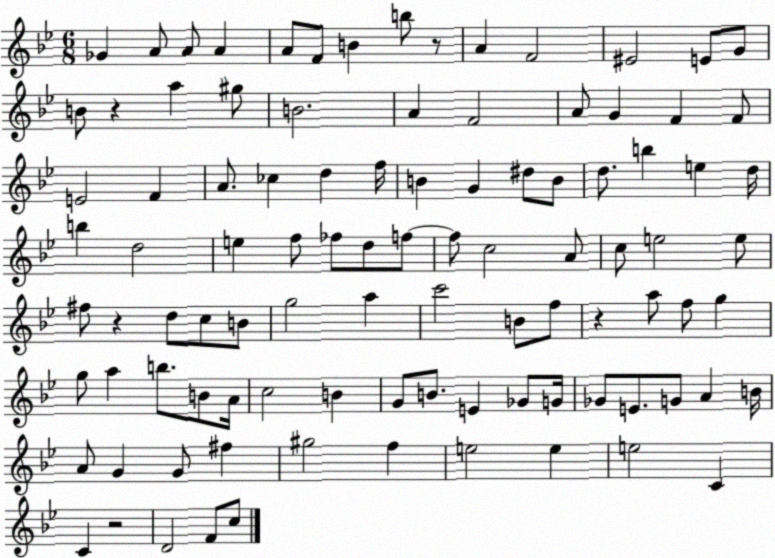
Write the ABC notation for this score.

X:1
T:
M:6/8
L:1/8
K:Bb
_G2 A A A2 | A F =B2 =b z | A2 F4 | ^E4 =E G |
=B z2 a2 ^g | =B6 | A2 F4 | A G2 F2 F |
=E4 F2 | A3/2 _c2 d2 f/2 | =B2 G2 ^d =B | d3/2 =b2 =e2 d/2 |
=b2 d4 | =e2 f _f d =f- | f c4 A | c =e4 =e |
^f z2 d c =B | g4 a2 | c'4 =B f | z2 a f g2 |
g a2 =b3/2 =B A/2 | c4 =B2 | G =B3/2 =E2 _G =G/2 | _G =E3/2 =G A2 =B/2 |
A G2 G ^f2 | ^g4 f2 | =e4 =e2 | =e4 C2 |
C2 z4 | D4 F c |]